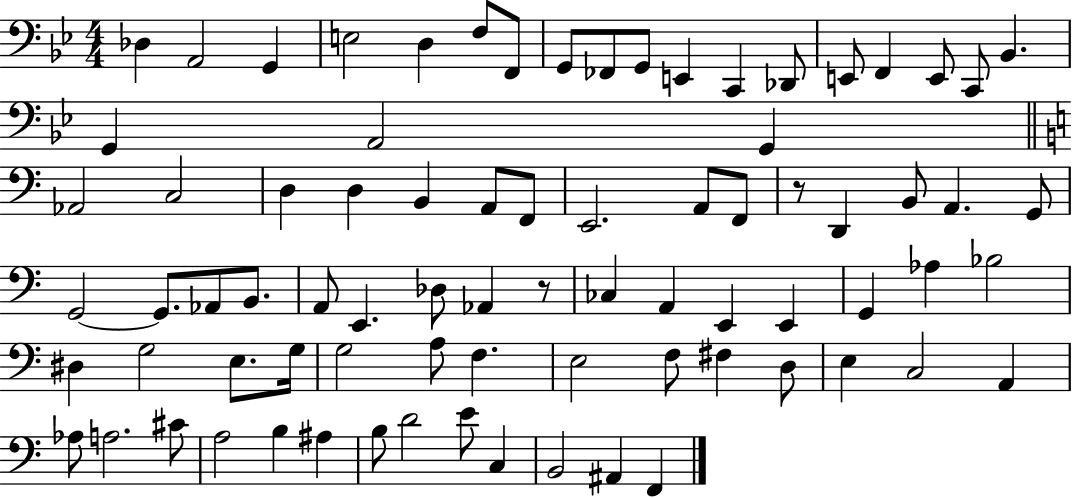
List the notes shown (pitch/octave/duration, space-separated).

Db3/q A2/h G2/q E3/h D3/q F3/e F2/e G2/e Fb2/e G2/e E2/q C2/q Db2/e E2/e F2/q E2/e C2/e Bb2/q. G2/q A2/h G2/q Ab2/h C3/h D3/q D3/q B2/q A2/e F2/e E2/h. A2/e F2/e R/e D2/q B2/e A2/q. G2/e G2/h G2/e. Ab2/e B2/e. A2/e E2/q. Db3/e Ab2/q R/e Cb3/q A2/q E2/q E2/q G2/q Ab3/q Bb3/h D#3/q G3/h E3/e. G3/s G3/h A3/e F3/q. E3/h F3/e F#3/q D3/e E3/q C3/h A2/q Ab3/e A3/h. C#4/e A3/h B3/q A#3/q B3/e D4/h E4/e C3/q B2/h A#2/q F2/q